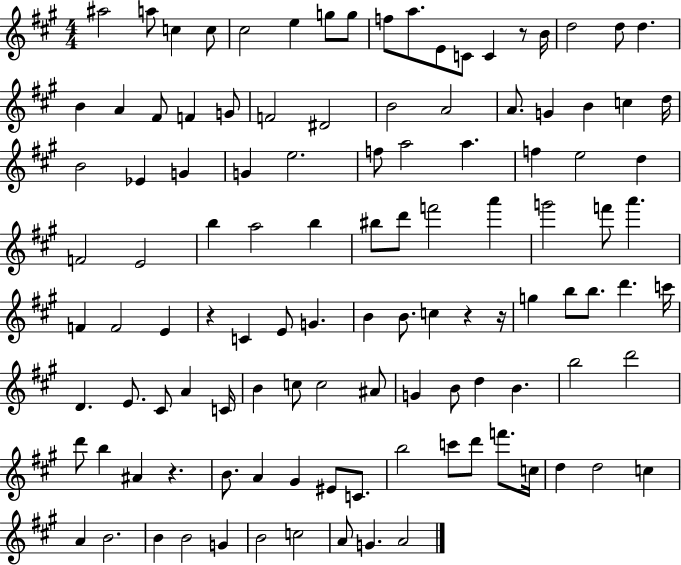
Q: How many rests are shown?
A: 5